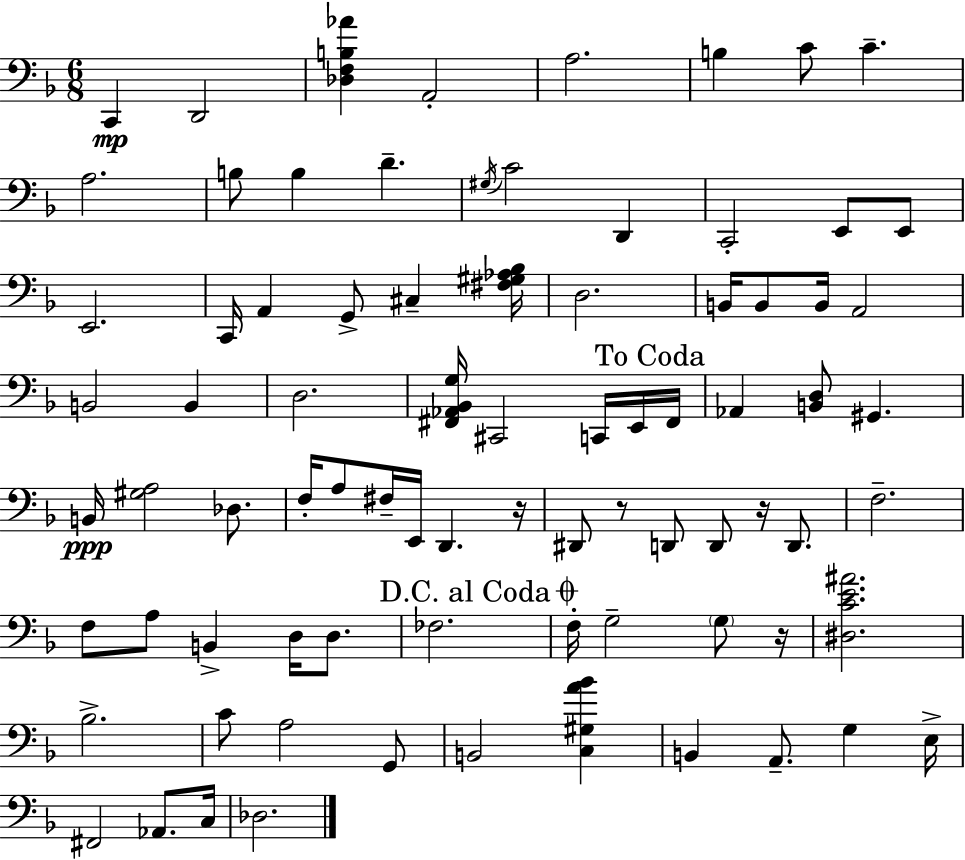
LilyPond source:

{
  \clef bass
  \numericTimeSignature
  \time 6/8
  \key d \minor
  c,4\mp d,2 | <des f b aes'>4 a,2-. | a2. | b4 c'8 c'4.-- | \break a2. | b8 b4 d'4.-- | \acciaccatura { gis16 } c'2 d,4 | c,2-. e,8 e,8 | \break e,2. | c,16 a,4 g,8-> cis4-- <fis gis aes bes>16 | d2. | b,16 b,8 b,16 a,2 | \break b,2 b,4 | d2. | <fis, aes, bes, g>16 cis,2 c,16 e,16 fis,16 | \once \override Score.RehearsalMark.break-visibility = #begin-of-line-invisible \once \override Score.RehearsalMark.self-alignment-X = #RIGHT \mark "To Coda" aes,4 <b, d>8 gis,4. | \break b,16\ppp <gis a>2 des8. | f16-. a8 fis16-- e,16 d,4. r16 | dis,8 r8 d,8 d,8 r16 d,8. | f2.-- | \break f8 a8 b,4-> d16 d8. | fes2. | \once \override Score.RehearsalMark.break-visibility = #begin-of-line-invisible \once \override Score.RehearsalMark.self-alignment-X = #RIGHT \mark "D.C. al Coda" <>^\markup { \musicglyph "scripts.coda" } f16-. g2-- \parenthesize g8 r16 | <dis c' e' ais'>2. | \break bes2.-> | c'8 a2 g,8 | b,2 <c gis a' bes'>4 | b,4 a,8.-- g4 e16-> | \break fis,2 aes,8. c16 | des2. | \bar "|."
}